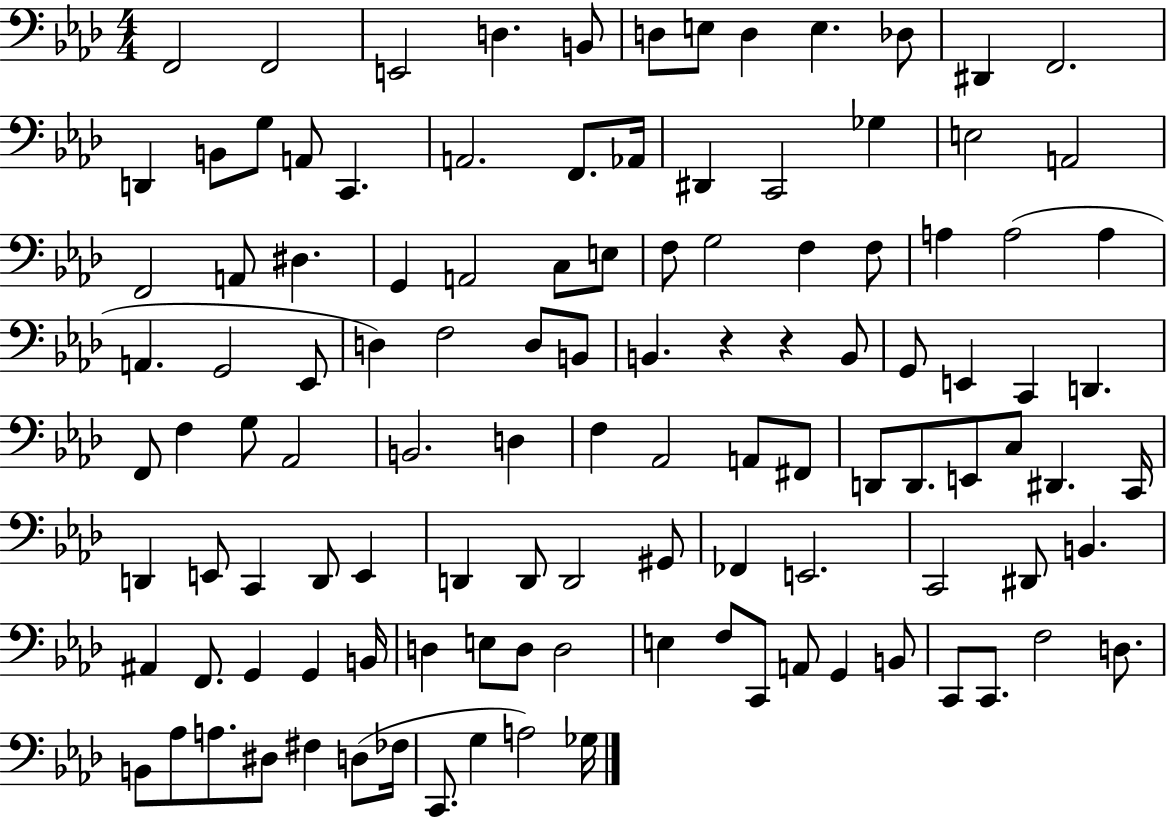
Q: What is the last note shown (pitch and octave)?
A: Gb3